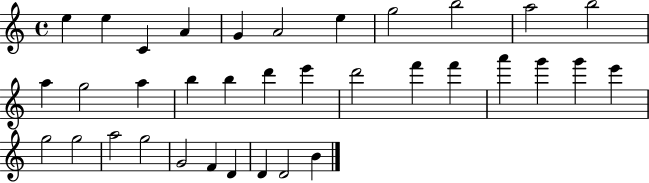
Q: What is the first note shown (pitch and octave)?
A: E5